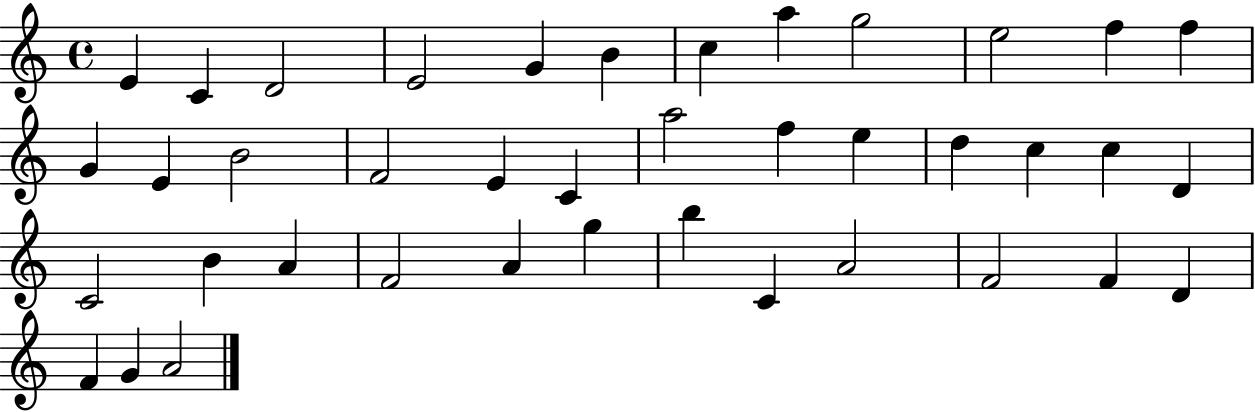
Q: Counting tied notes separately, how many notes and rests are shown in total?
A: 40